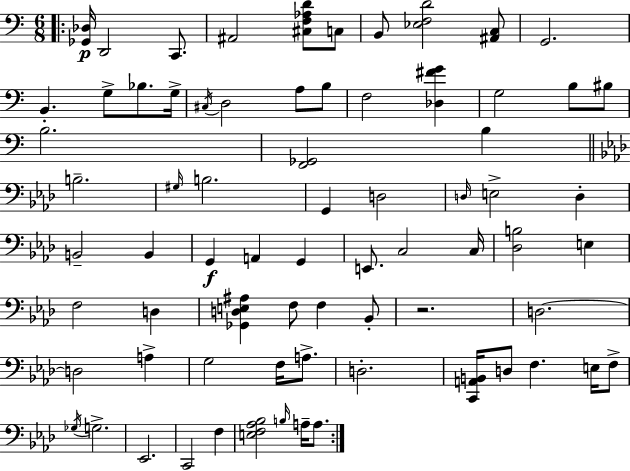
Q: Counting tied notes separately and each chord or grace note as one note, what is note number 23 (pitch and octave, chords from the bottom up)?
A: B#3